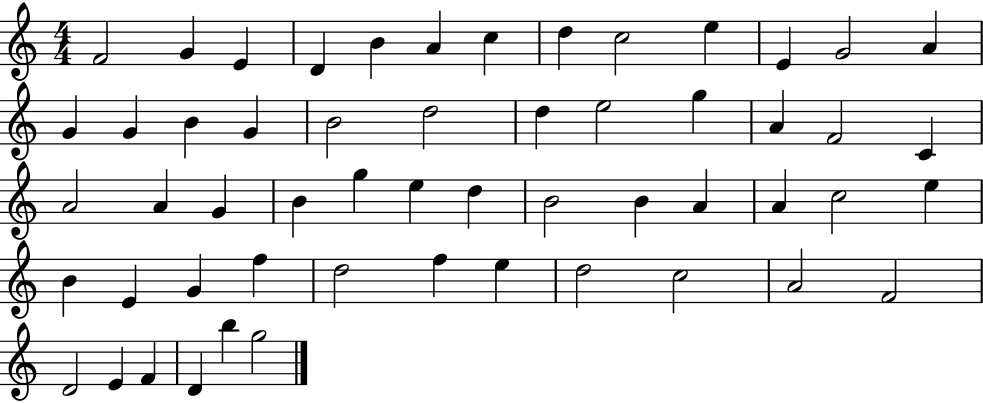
{
  \clef treble
  \numericTimeSignature
  \time 4/4
  \key c \major
  f'2 g'4 e'4 | d'4 b'4 a'4 c''4 | d''4 c''2 e''4 | e'4 g'2 a'4 | \break g'4 g'4 b'4 g'4 | b'2 d''2 | d''4 e''2 g''4 | a'4 f'2 c'4 | \break a'2 a'4 g'4 | b'4 g''4 e''4 d''4 | b'2 b'4 a'4 | a'4 c''2 e''4 | \break b'4 e'4 g'4 f''4 | d''2 f''4 e''4 | d''2 c''2 | a'2 f'2 | \break d'2 e'4 f'4 | d'4 b''4 g''2 | \bar "|."
}